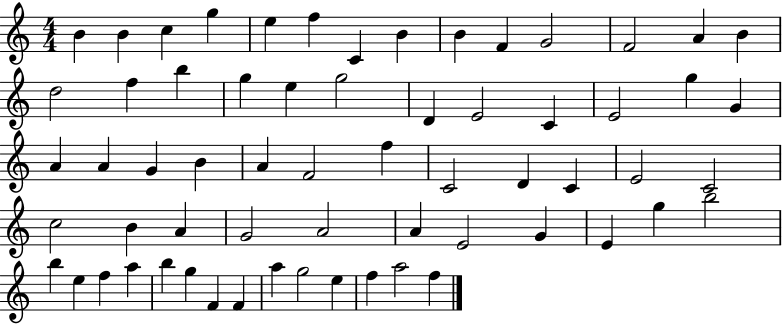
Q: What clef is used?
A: treble